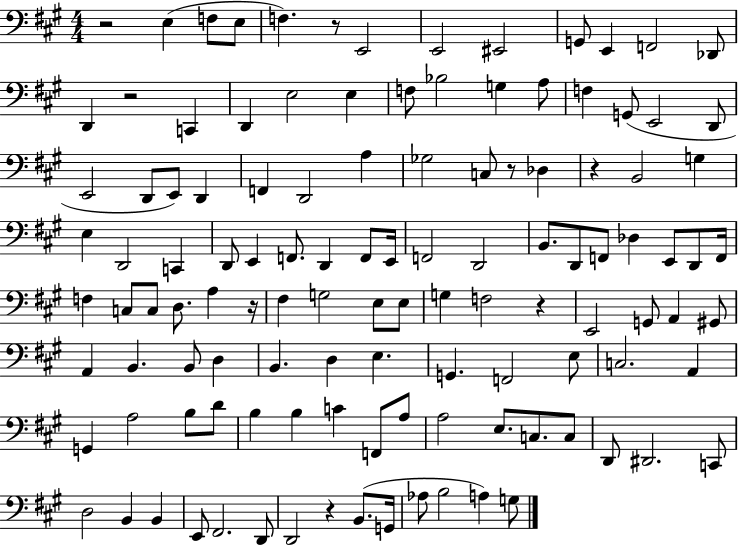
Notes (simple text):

R/h E3/q F3/e E3/e F3/q. R/e E2/h E2/h E#2/h G2/e E2/q F2/h Db2/e D2/q R/h C2/q D2/q E3/h E3/q F3/e Bb3/h G3/q A3/e F3/q G2/e E2/h D2/e E2/h D2/e E2/e D2/q F2/q D2/h A3/q Gb3/h C3/e R/e Db3/q R/q B2/h G3/q E3/q D2/h C2/q D2/e E2/q F2/e. D2/q F2/e E2/s F2/h D2/h B2/e. D2/e F2/e Db3/q E2/e D2/e F2/s F3/q C3/e C3/e D3/e. A3/q R/s F#3/q G3/h E3/e E3/e G3/q F3/h R/q E2/h G2/e A2/q G#2/e A2/q B2/q. B2/e D3/q B2/q. D3/q E3/q. G2/q. F2/h E3/e C3/h. A2/q G2/q A3/h B3/e D4/e B3/q B3/q C4/q F2/e A3/e A3/h E3/e. C3/e. C3/e D2/e D#2/h. C2/e D3/h B2/q B2/q E2/e F#2/h. D2/e D2/h R/q B2/e. G2/s Ab3/e B3/h A3/q G3/e